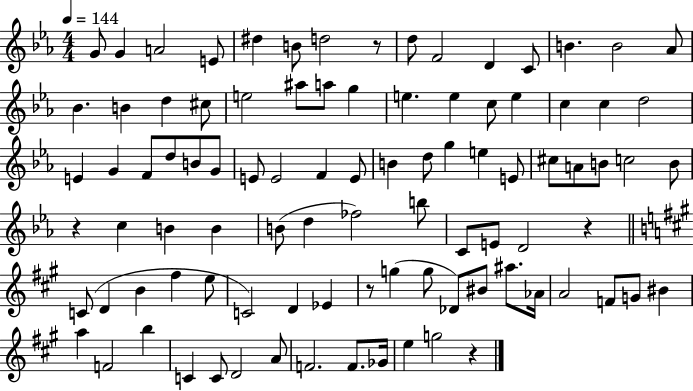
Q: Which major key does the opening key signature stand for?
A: Eb major